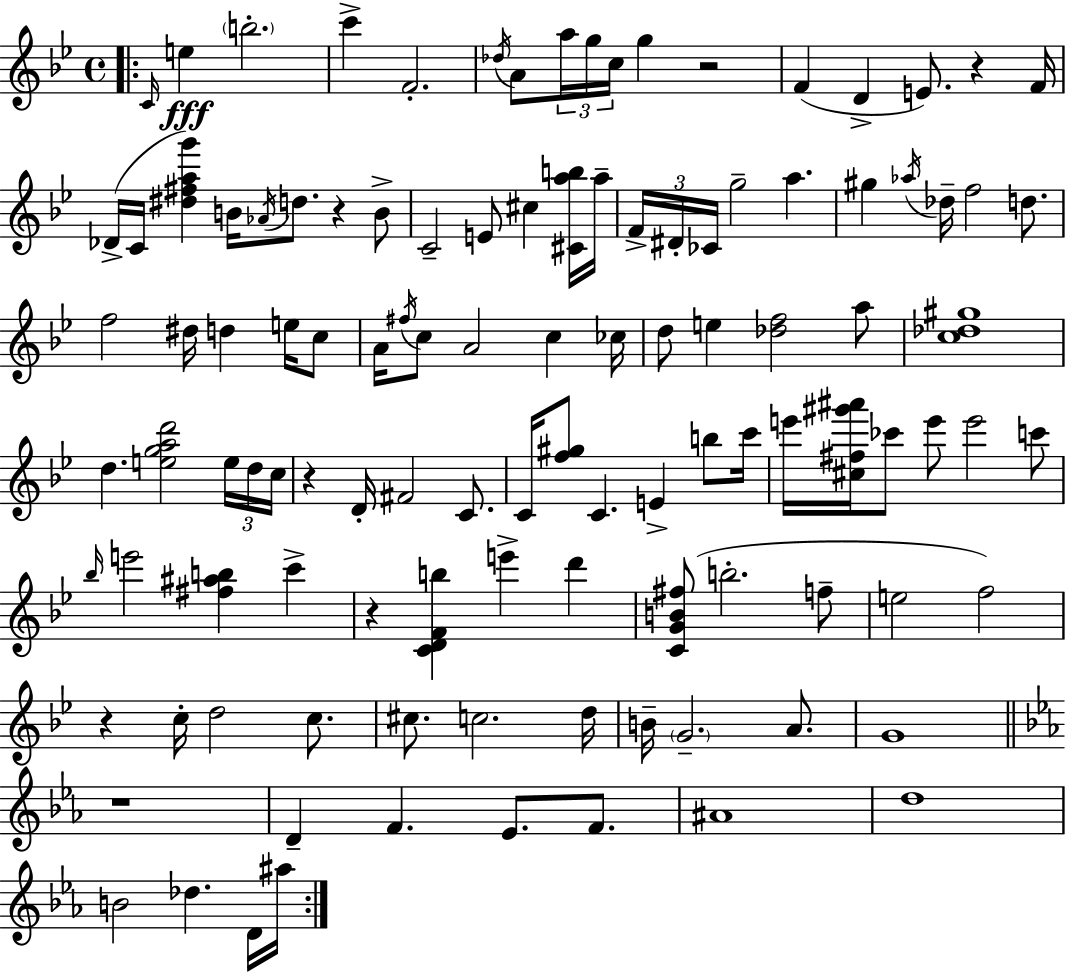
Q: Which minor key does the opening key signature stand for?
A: G minor